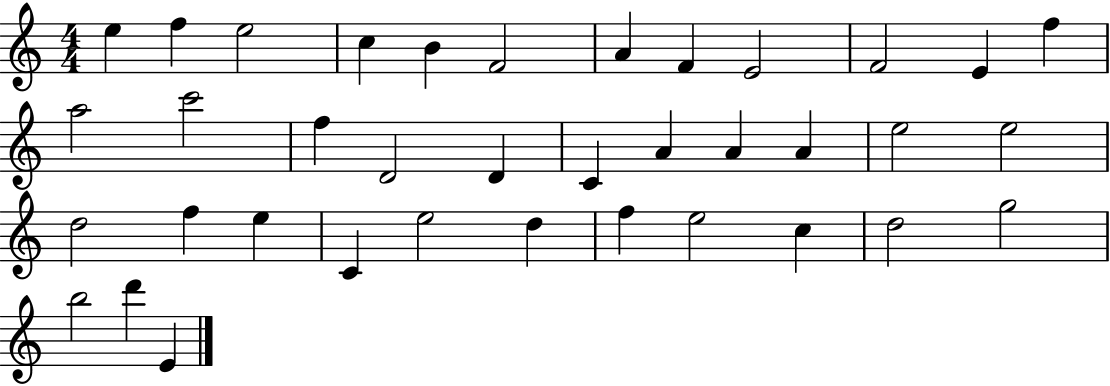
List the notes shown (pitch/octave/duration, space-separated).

E5/q F5/q E5/h C5/q B4/q F4/h A4/q F4/q E4/h F4/h E4/q F5/q A5/h C6/h F5/q D4/h D4/q C4/q A4/q A4/q A4/q E5/h E5/h D5/h F5/q E5/q C4/q E5/h D5/q F5/q E5/h C5/q D5/h G5/h B5/h D6/q E4/q